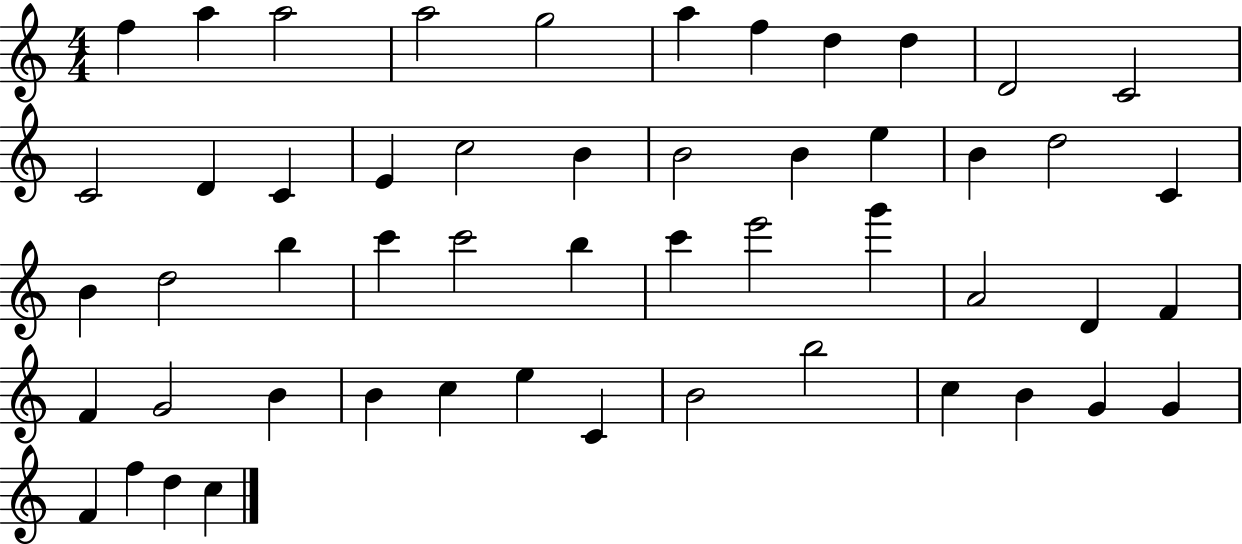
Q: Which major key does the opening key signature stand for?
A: C major